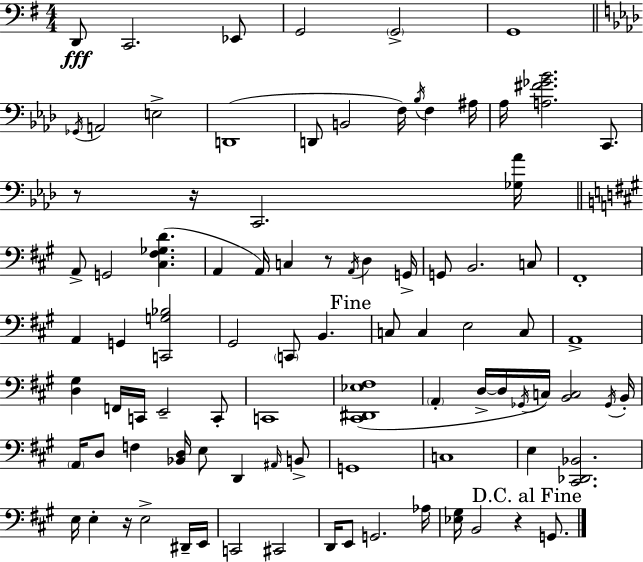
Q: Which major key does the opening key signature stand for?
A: G major